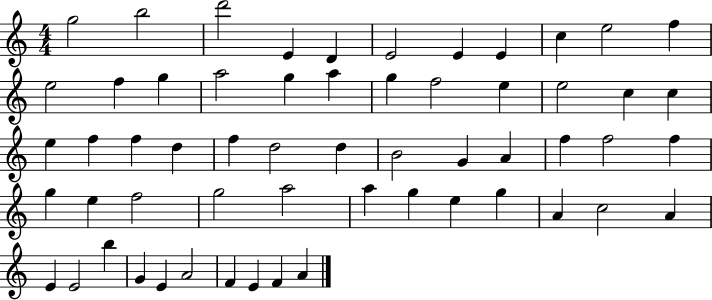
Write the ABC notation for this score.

X:1
T:
M:4/4
L:1/8
K:C
g4 b4 | d'4 E2 D2 | E4 E2 E2 | c2 e4 f2 |
e4 f2 g2 | a4 g2 a2 | g2 f4 e2 | e4 c2 c2 |
e2 f2 f2 d2 | f2 d4 d2 | B4 G2 A2 | f2 f4 f2 |
g2 e2 f4 | g4 a4 | a2 g2 e2 g2 | A2 c4 A2 |
E2 E4 b2 | G2 E2 A4 | F2 E2 F2 A2 |]